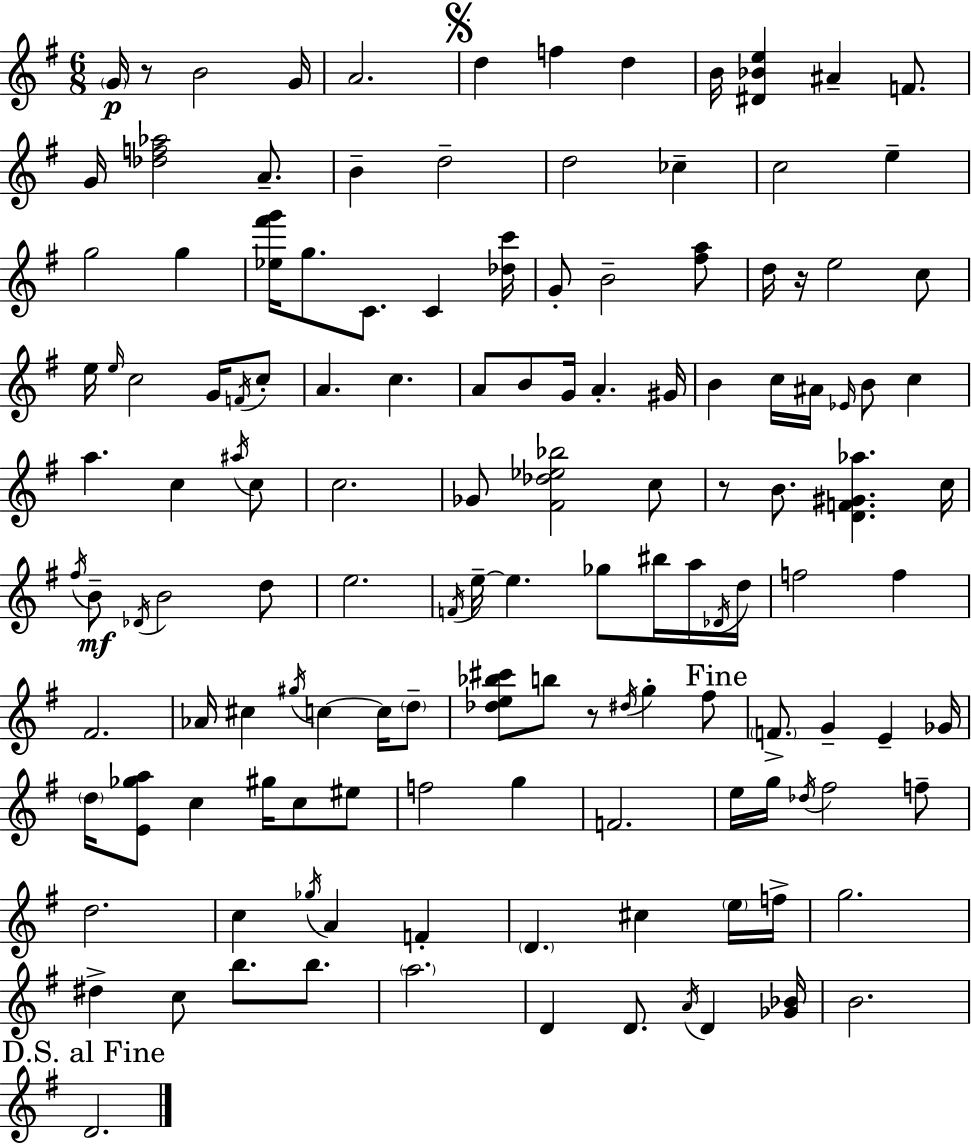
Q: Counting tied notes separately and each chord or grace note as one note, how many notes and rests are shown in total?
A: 135